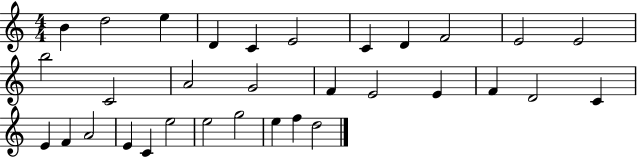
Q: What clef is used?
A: treble